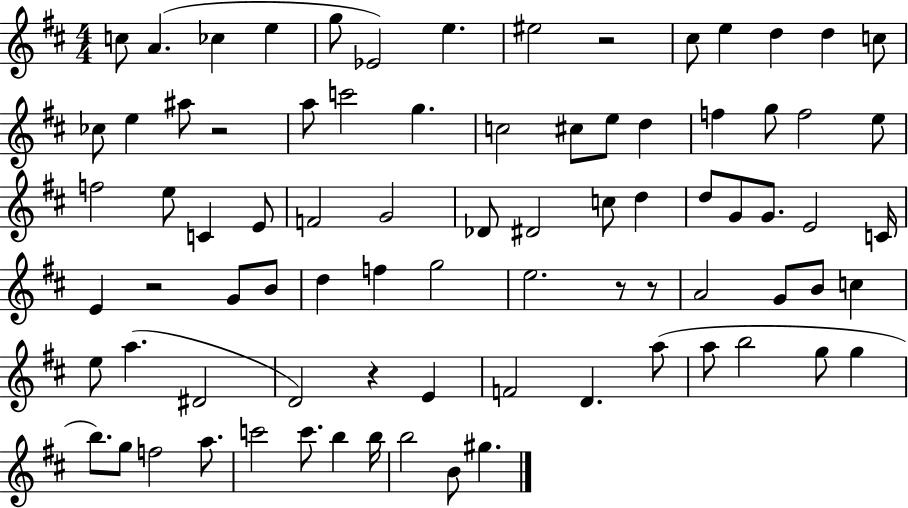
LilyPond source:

{
  \clef treble
  \numericTimeSignature
  \time 4/4
  \key d \major
  c''8 a'4.( ces''4 e''4 | g''8 ees'2) e''4. | eis''2 r2 | cis''8 e''4 d''4 d''4 c''8 | \break ces''8 e''4 ais''8 r2 | a''8 c'''2 g''4. | c''2 cis''8 e''8 d''4 | f''4 g''8 f''2 e''8 | \break f''2 e''8 c'4 e'8 | f'2 g'2 | des'8 dis'2 c''8 d''4 | d''8 g'8 g'8. e'2 c'16 | \break e'4 r2 g'8 b'8 | d''4 f''4 g''2 | e''2. r8 r8 | a'2 g'8 b'8 c''4 | \break e''8 a''4.( dis'2 | d'2) r4 e'4 | f'2 d'4. a''8( | a''8 b''2 g''8 g''4 | \break b''8.) g''8 f''2 a''8. | c'''2 c'''8. b''4 b''16 | b''2 b'8 gis''4. | \bar "|."
}